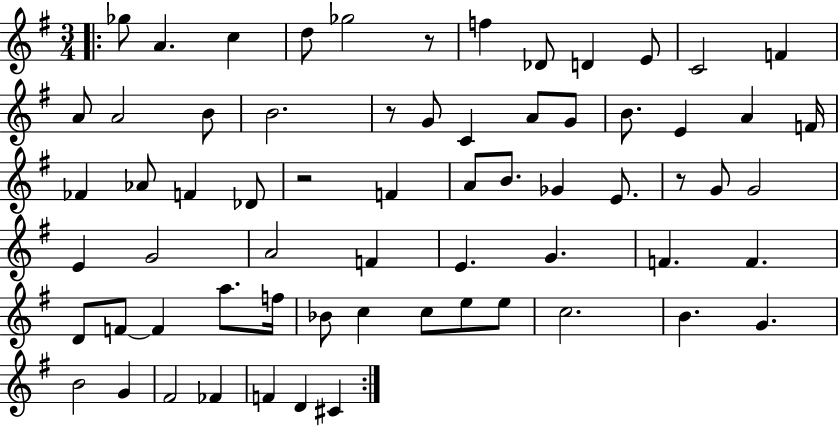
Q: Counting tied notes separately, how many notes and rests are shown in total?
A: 66